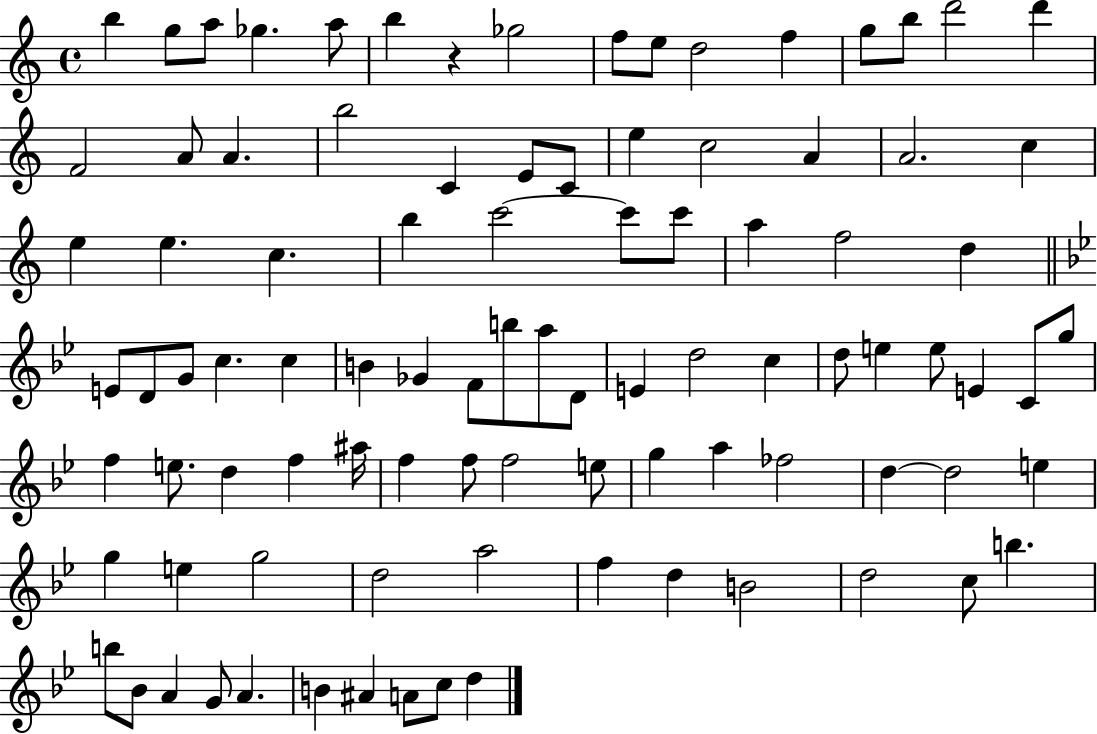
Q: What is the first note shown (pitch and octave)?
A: B5